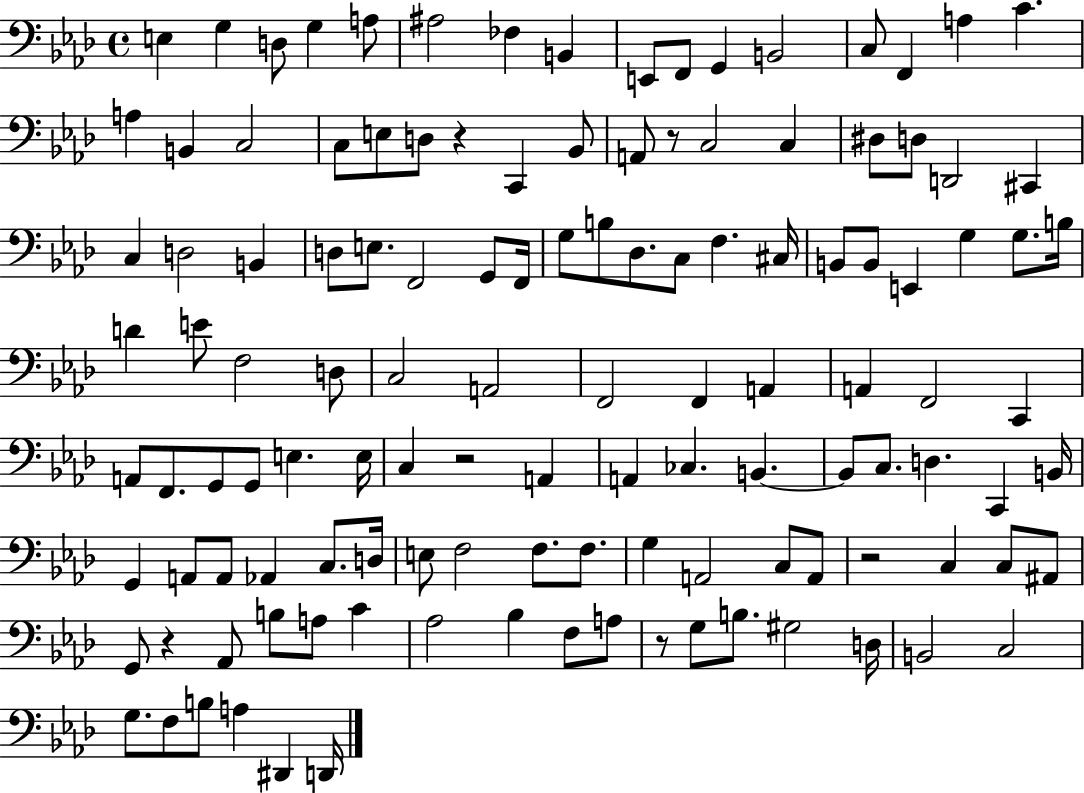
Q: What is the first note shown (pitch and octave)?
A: E3